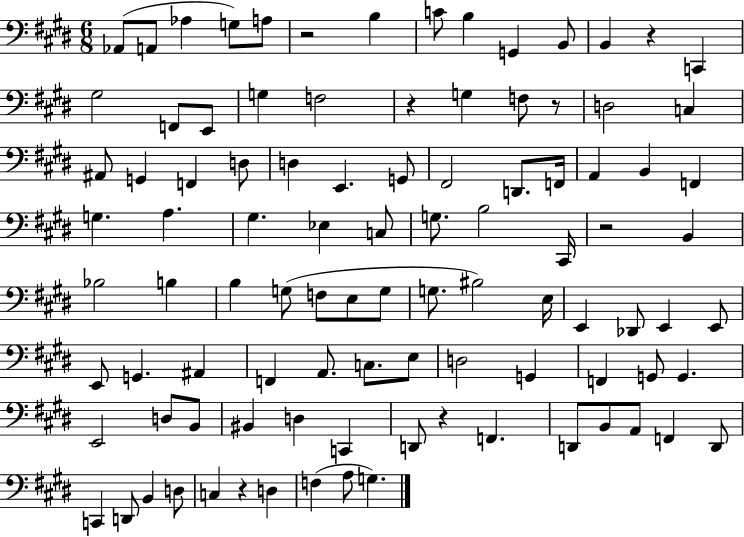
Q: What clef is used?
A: bass